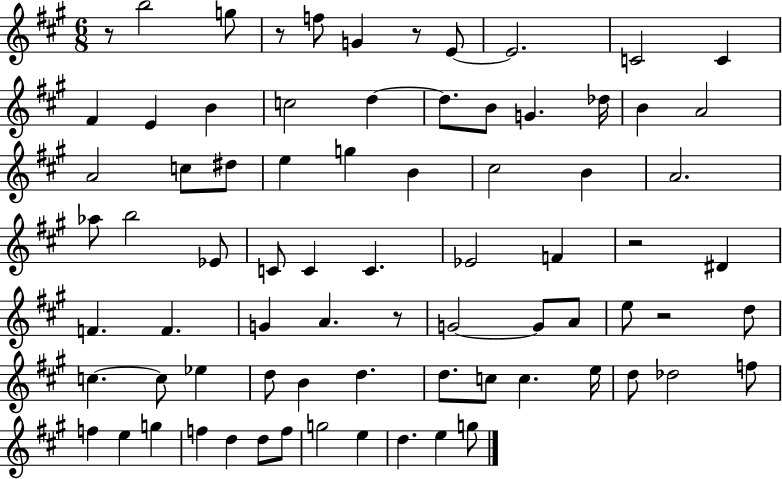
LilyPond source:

{
  \clef treble
  \numericTimeSignature
  \time 6/8
  \key a \major
  r8 b''2 g''8 | r8 f''8 g'4 r8 e'8~ | e'2. | c'2 c'4 | \break fis'4 e'4 b'4 | c''2 d''4~ | d''8. b'8 g'4. des''16 | b'4 a'2 | \break a'2 c''8 dis''8 | e''4 g''4 b'4 | cis''2 b'4 | a'2. | \break aes''8 b''2 ees'8 | c'8 c'4 c'4. | ees'2 f'4 | r2 dis'4 | \break f'4. f'4. | g'4 a'4. r8 | g'2~ g'8 a'8 | e''8 r2 d''8 | \break c''4.~ c''8 ees''4 | d''8 b'4 d''4. | d''8. c''8 c''4. e''16 | d''8 des''2 f''8 | \break f''4 e''4 g''4 | f''4 d''4 d''8 f''8 | g''2 e''4 | d''4. e''4 g''8 | \break \bar "|."
}